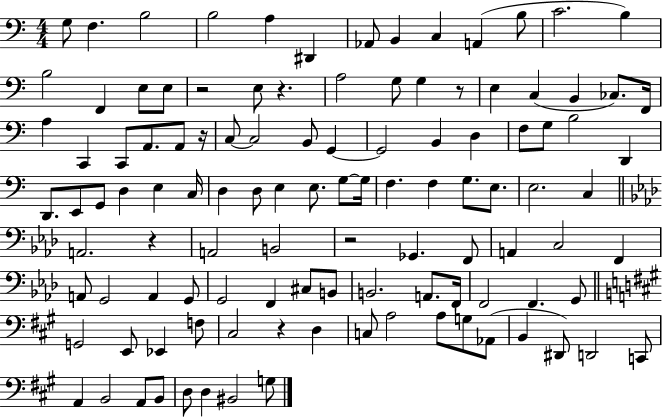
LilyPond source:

{
  \clef bass
  \numericTimeSignature
  \time 4/4
  \key c \major
  g8 f4. b2 | b2 a4 dis,4 | aes,8 b,4 c4 a,4( b8 | c'2. b4) | \break b2 f,4 e8 e8 | r2 e8 r4. | a2 g8 g4 r8 | e4 c4( b,4 ces8.) f,16 | \break a4 c,4 c,8 a,8. a,8 r16 | c8~ c2 b,8 g,4~ | g,2 b,4 d4 | f8 g8 b2 d,4 | \break d,8. e,8 g,8 d4 e4 c16 | d4 d8 e4 e8. g8~ g16 | f4. f4 g8. e8. | e2. c4 | \break \bar "||" \break \key aes \major a,2. r4 | a,2 b,2 | r2 ges,4. f,8 | a,4 c2 f,4 | \break a,8 g,2 a,4 g,8 | g,2 f,4 cis8 b,8 | b,2. a,8. f,16 | f,2 f,4. g,8 | \break \bar "||" \break \key a \major g,2 e,8 ees,4 f8 | cis2 r4 d4 | c8 a2 a8 g8 aes,8( | b,4 dis,8) d,2 c,8 | \break a,4 b,2 a,8 b,8 | d8 d4 bis,2 g8 | \bar "|."
}